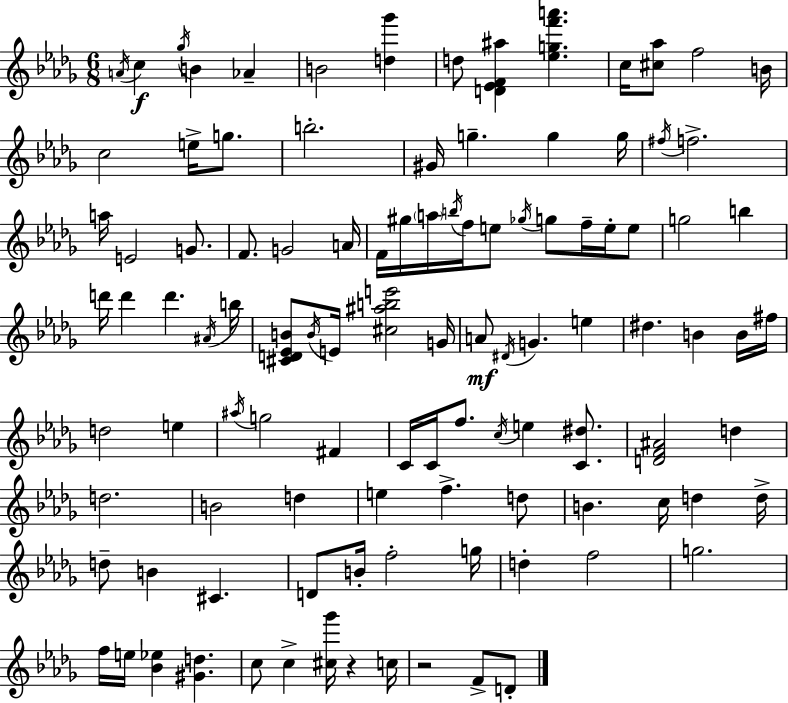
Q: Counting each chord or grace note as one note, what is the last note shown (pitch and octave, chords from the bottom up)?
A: D4